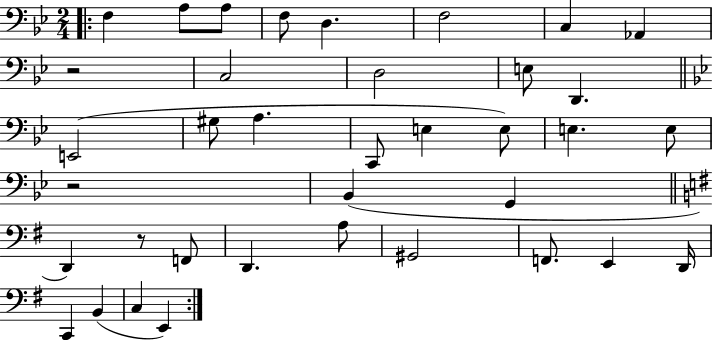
F3/q A3/e A3/e F3/e D3/q. F3/h C3/q Ab2/q R/h C3/h D3/h E3/e D2/q. E2/h G#3/e A3/q. C2/e E3/q E3/e E3/q. E3/e R/h Bb2/q G2/q D2/q R/e F2/e D2/q. A3/e G#2/h F2/e. E2/q D2/s C2/q B2/q C3/q E2/q